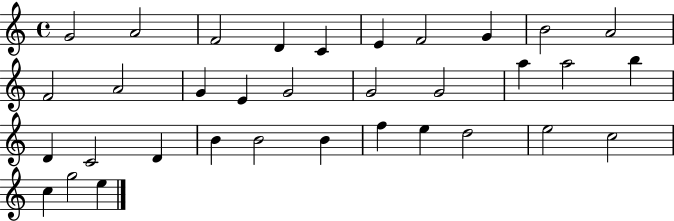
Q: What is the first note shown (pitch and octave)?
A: G4